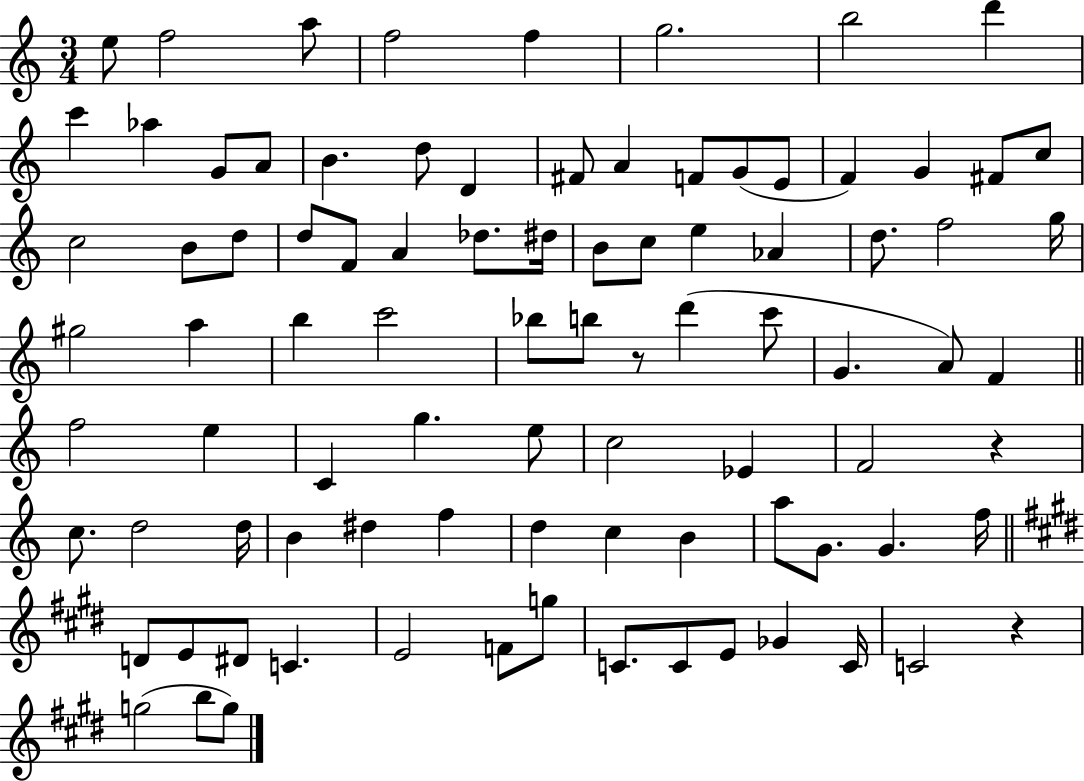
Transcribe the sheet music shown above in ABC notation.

X:1
T:
M:3/4
L:1/8
K:C
e f4 a | f4 f2 | g6 | b4 d'2 |
c'2 _a2 G =A | B3 d D2 | ^F A2 =F (G E | F2) G2 ^F c |
c4 B d | d F A2 _d3/2 ^d/2 | B c e2 _A2 | d3/2 f4 g/2 |
^g4 a2 | b2 c'4 | _b =b z (d'2 c' | G3 A) F2 ||
K:C
f4 e2 | C2 g3 e | c4 _E2 | F4 z2 |
c3/2 d4 d/2 | B2 ^d2 f2 | d2 c2 B2 | a G3/2 G3 f/2 ||
K:E
=D E ^D =C3 | E4 =F =g | =C3/2 =C E _G2 =C/2 | =C4 z2 |
(=g4 b =g) |]